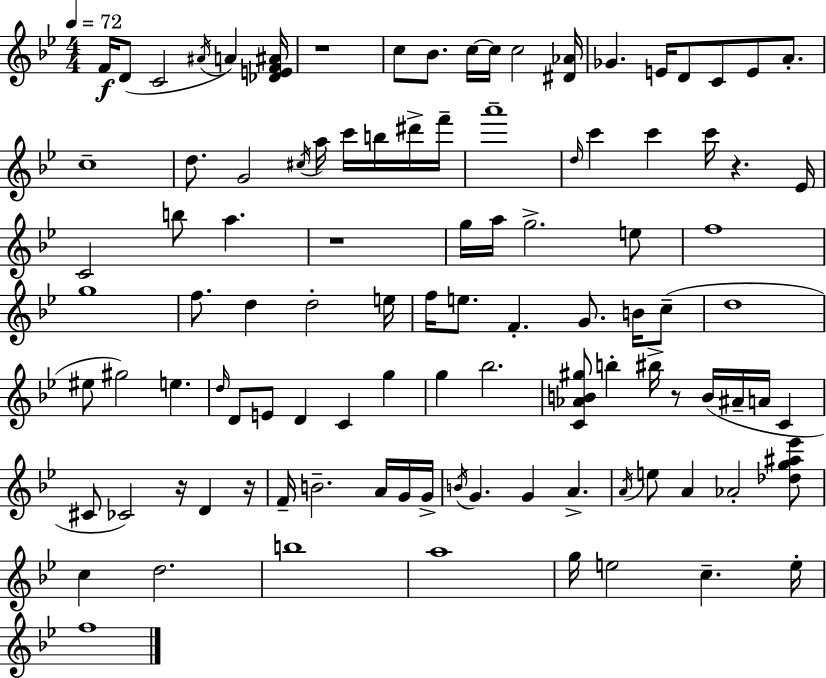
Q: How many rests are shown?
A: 6